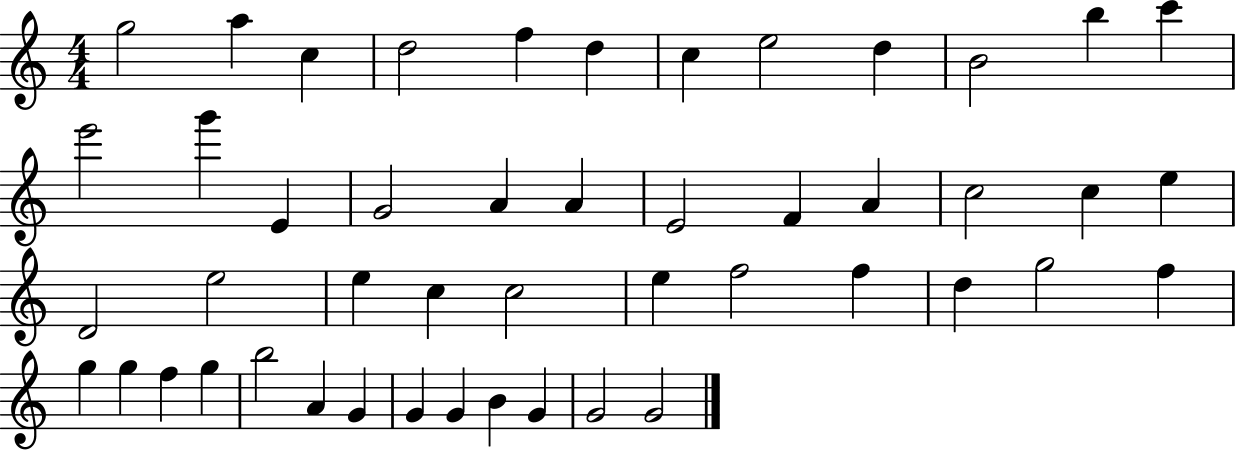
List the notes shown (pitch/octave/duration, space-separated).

G5/h A5/q C5/q D5/h F5/q D5/q C5/q E5/h D5/q B4/h B5/q C6/q E6/h G6/q E4/q G4/h A4/q A4/q E4/h F4/q A4/q C5/h C5/q E5/q D4/h E5/h E5/q C5/q C5/h E5/q F5/h F5/q D5/q G5/h F5/q G5/q G5/q F5/q G5/q B5/h A4/q G4/q G4/q G4/q B4/q G4/q G4/h G4/h